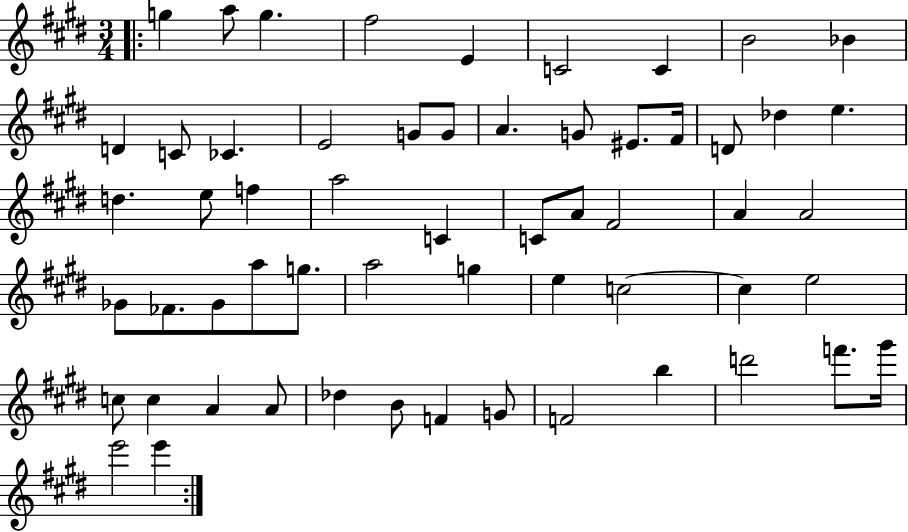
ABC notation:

X:1
T:
M:3/4
L:1/8
K:E
|: =g2 a =g3 | f4 E2 | =C4 =C2 | B4 _B2 |
=D2 =C _C3 | E4 =G =G | A3 =G ^E3/2 F/2 | =D _d2 e3 |
=d3 e =f2 | a4 =C2 | =C A F4 | A2 A4 |
_G _F3/2 _G a =g3/2 | a4 =g2 | e2 =c4- | =c2 e4 |
=c =c2 A2 A | _d2 B =F2 =G | =F4 b2 | =d'4 =f'3/2 g'/2 |
e'4 e'2 :|